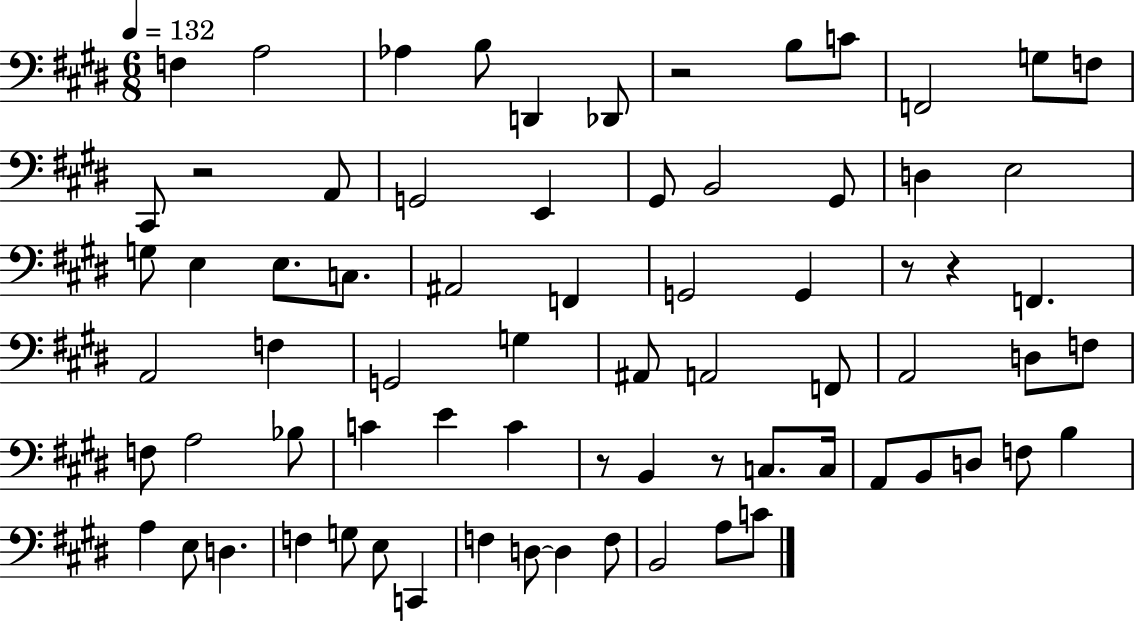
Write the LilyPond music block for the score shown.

{
  \clef bass
  \numericTimeSignature
  \time 6/8
  \key e \major
  \tempo 4 = 132
  f4 a2 | aes4 b8 d,4 des,8 | r2 b8 c'8 | f,2 g8 f8 | \break cis,8 r2 a,8 | g,2 e,4 | gis,8 b,2 gis,8 | d4 e2 | \break g8 e4 e8. c8. | ais,2 f,4 | g,2 g,4 | r8 r4 f,4. | \break a,2 f4 | g,2 g4 | ais,8 a,2 f,8 | a,2 d8 f8 | \break f8 a2 bes8 | c'4 e'4 c'4 | r8 b,4 r8 c8. c16 | a,8 b,8 d8 f8 b4 | \break a4 e8 d4. | f4 g8 e8 c,4 | f4 d8~ d4 f8 | b,2 a8 c'8 | \break \bar "|."
}